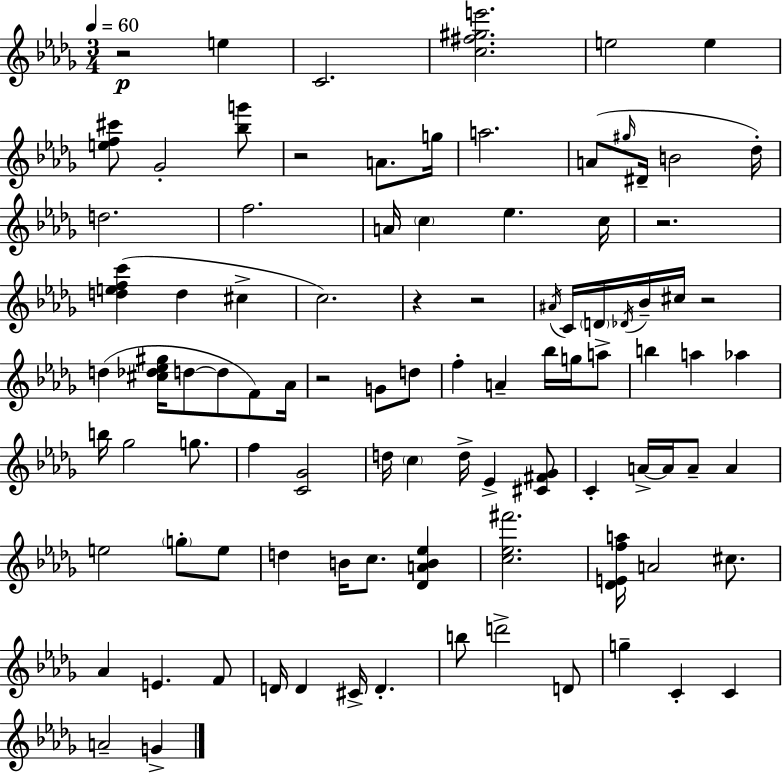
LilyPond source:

{
  \clef treble
  \numericTimeSignature
  \time 3/4
  \key bes \minor
  \tempo 4 = 60
  r2\p e''4 | c'2. | <c'' fis'' gis'' e'''>2. | e''2 e''4 | \break <e'' f'' cis'''>8 ges'2-. <bes'' g'''>8 | r2 a'8. g''16 | a''2. | a'8( \grace { gis''16 } dis'16-- b'2 des''16-.) | \break d''2. | f''2. | a'16 \parenthesize c''4 ees''4. c''16 | r2. | \break <d'' e'' f'' c'''>4( d''4 cis''4-> | c''2.) | r4 r2 | \acciaccatura { ais'16 } c'16 \parenthesize d'16 \acciaccatura { des'16 } bes'16-- cis''16 r2 | \break d''4( <cis'' des'' ees'' gis''>16 d''8~ d''8 f'8) aes'16 | r2 g'8 d''8 | f''4-. a'4-- bes''16 g''16 a''8-> | b''4 a''4 aes''4 | \break b''16 ges''2 g''8. | f''4 <c' ges'>2 | d''16 \parenthesize c''4 d''16-> ees'4-> <cis' fis' ges'>8 | c'4-. a'16->~ a'16 a'8-- a'4 | \break e''2 \parenthesize g''8-. e''8 | d''4 b'16 c''8. <des' a' b' ees''>4 | <c'' ees'' fis'''>2. | <des' e' f'' a''>16 a'2 cis''8. | \break aes'4 e'4. f'8 | d'16 d'4 cis'16-> d'4.-. | b''8 d'''2-> d'8 | g''4-- c'4-. c'4 | \break a'2-- g'4-> | \bar "|."
}